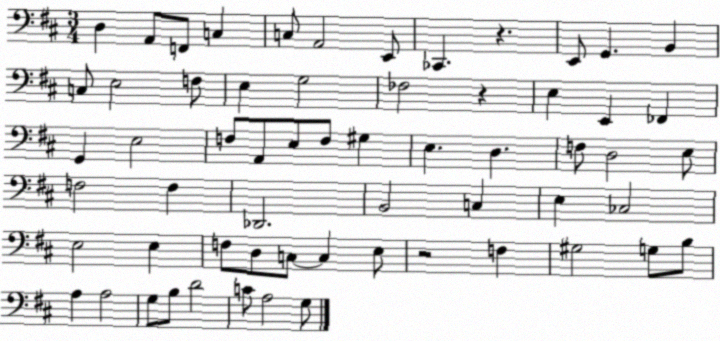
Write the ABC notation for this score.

X:1
T:
M:3/4
L:1/8
K:D clef=bass
D,2 A,, =F,, =C,2 | =C, A,,4 E,, | _C,,3 z3 | E,, G,,3 B,,2 |
=C, E,4 =F, | E,2 G,4 | _F,4 z2 | E,2 E,,2 _F,,2 |
G,,2 E,4 | =F, A,, E, =F, ^G,2 | E,3 D,3 | =F, D,4 E, |
=F,4 =F,2 | _D,,6 | B,,4 =C,2 | E,2 _C,4 |
E,4 E,2 | =F, D, =C,- =C,2 E, | z4 =F,2 | ^G,4 =G, B, |
A,2 A,4 | G, B, D4 | =C A,4 G, |]